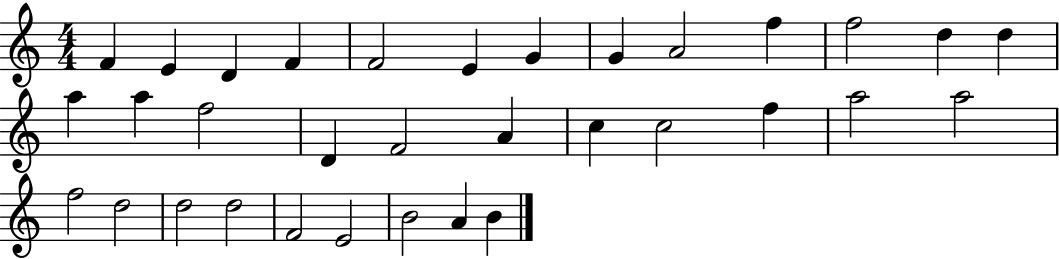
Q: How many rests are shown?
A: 0